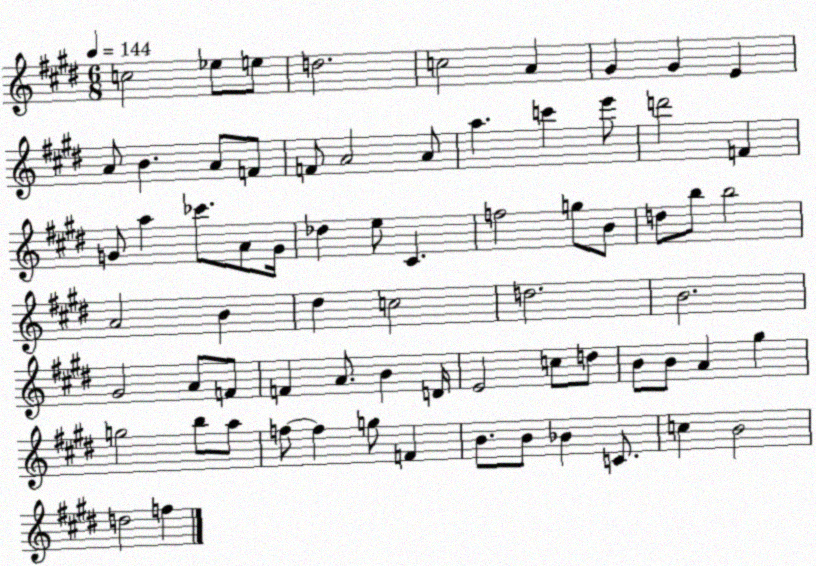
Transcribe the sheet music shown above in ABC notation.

X:1
T:
M:6/8
L:1/8
Q:1/4=144
K:E
=c4 _e =e | =d6 | =c4 A2 | G2 G2 E2 |
A B3 A =F | =F A4 A | a3 =c'2 e' | =d'4 =F2 |
=G a2 _c'3/2 A =G/2 | _d2 e C3 | =f4 =g B | =d b b4 |
A4 B2 | d2 =c4 | =d6 | B6 |
G4 A =F | =F2 A3/2 B2 =D/2 | E4 =c =d | B B A2 g2 |
=g4 b a | =f- =f2 =g =F2 | B3/2 B _B2 =C3/2 | =c2 B4 |
=d4 =f2 |]